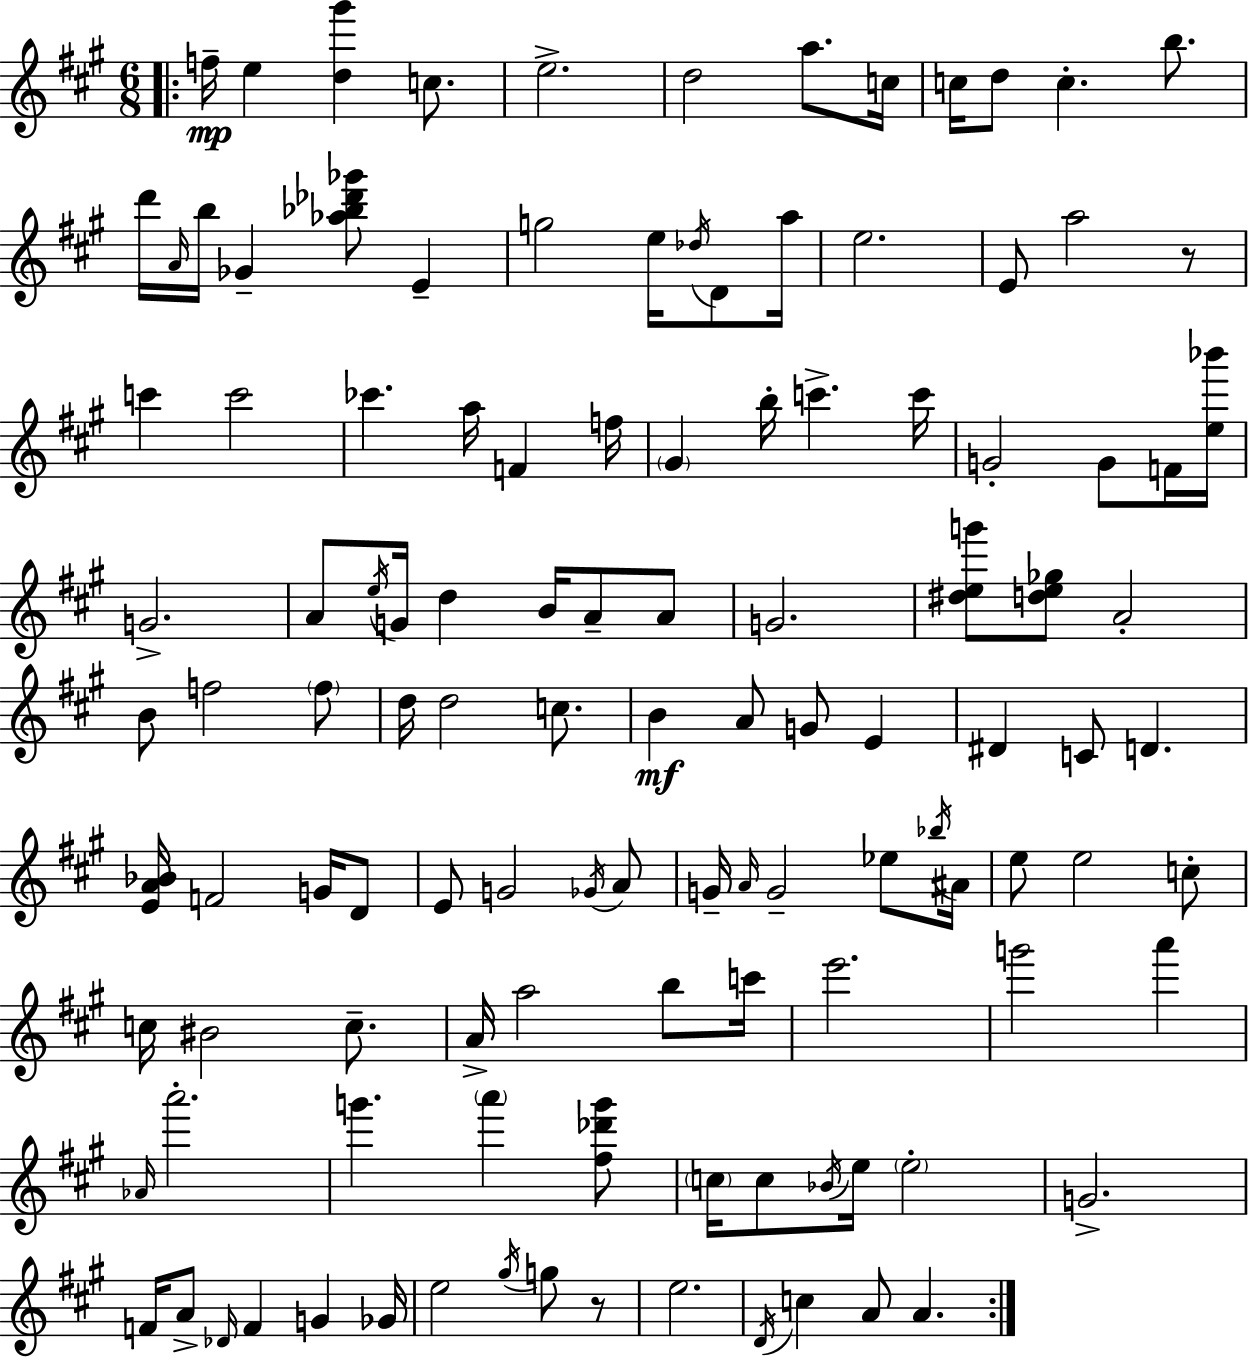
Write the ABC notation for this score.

X:1
T:
M:6/8
L:1/8
K:A
|: !mp!!tenuto!=f/2 e2 [dg']2 =c3/2 | !accent!e6 | d4 a3/2 =c/2 | =c/2 d .=c3 b3/2 |
d'/2 {A/2} b/2 !tenuto!_G2 [_a_b_d'_g'] !tenuto!E2 | =g4 e/2 {/_d/2} =D a/2 | e6 | E a4 z |
=c'2 =c'4 | _c'3 a/2 =F2 =f/2 | G2 .b/2 !accent!=c'3 =c'/2 | .=G4 =G =F/2 [e_b']/2 |
!accent!=G6 | A {/e/2} =G/2 d2 B/2 !tenuto!A A | =G6 | [^de=g'] [=de_g] .A4 |
B =f4 =f | d/2 d4 =c3/2 | !mf!B2 A =G E2 | ^D2 =C =D3 |
[EA_B]/2 =F4 =G/2 D | E =G4 {/_G/2} A | !tenuto!=G/2 {A/2} !tenuto!=G4 _e {/_b/2} ^A/2 | e e4 .=c |
=c/2 ^B4 !tenuto!=c3/2 | !accent!A/2 a4 b =c'/2 | e'6 | =g'4 a'2 |
{_A/2} .=a'6 | =g'3 a'2 [f_d'=g'] | =c/2 =c {/_B/2} e/2 .e4 | !accent!=G6 |
=F/2 !accent!A {_D/2} =F2 =G2 _G/2 | e4 {/g/2} =g z | e6 | {/D/2} =c2 A A3 :|